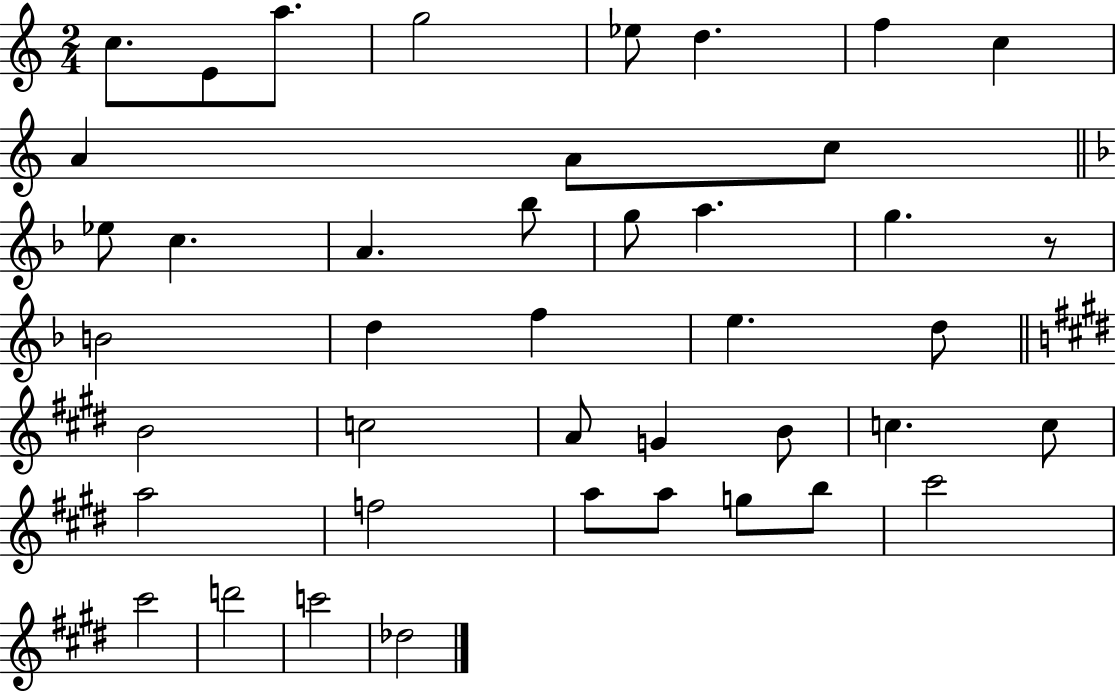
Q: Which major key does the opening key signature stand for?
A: C major